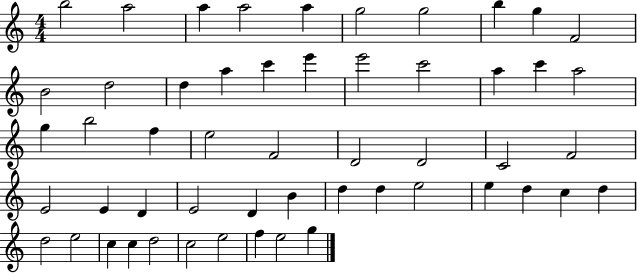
B5/h A5/h A5/q A5/h A5/q G5/h G5/h B5/q G5/q F4/h B4/h D5/h D5/q A5/q C6/q E6/q E6/h C6/h A5/q C6/q A5/h G5/q B5/h F5/q E5/h F4/h D4/h D4/h C4/h F4/h E4/h E4/q D4/q E4/h D4/q B4/q D5/q D5/q E5/h E5/q D5/q C5/q D5/q D5/h E5/h C5/q C5/q D5/h C5/h E5/h F5/q E5/h G5/q